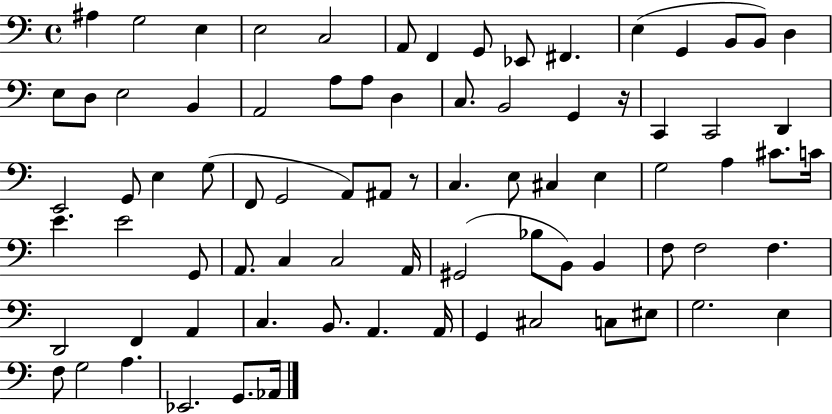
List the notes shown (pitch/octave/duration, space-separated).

A#3/q G3/h E3/q E3/h C3/h A2/e F2/q G2/e Eb2/e F#2/q. E3/q G2/q B2/e B2/e D3/q E3/e D3/e E3/h B2/q A2/h A3/e A3/e D3/q C3/e. B2/h G2/q R/s C2/q C2/h D2/q E2/h G2/e E3/q G3/e F2/e G2/h A2/e A#2/e R/e C3/q. E3/e C#3/q E3/q G3/h A3/q C#4/e. C4/s E4/q. E4/h G2/e A2/e. C3/q C3/h A2/s G#2/h Bb3/e B2/e B2/q F3/e F3/h F3/q. D2/h F2/q A2/q C3/q. B2/e. A2/q. A2/s G2/q C#3/h C3/e E#3/e G3/h. E3/q F3/e G3/h A3/q. Eb2/h. G2/e. Ab2/s